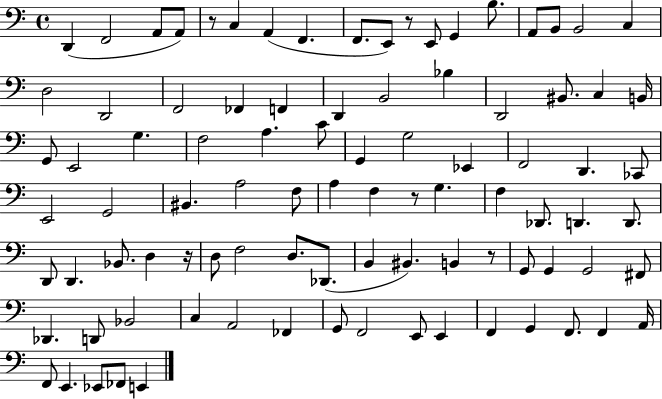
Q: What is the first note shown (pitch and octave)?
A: D2